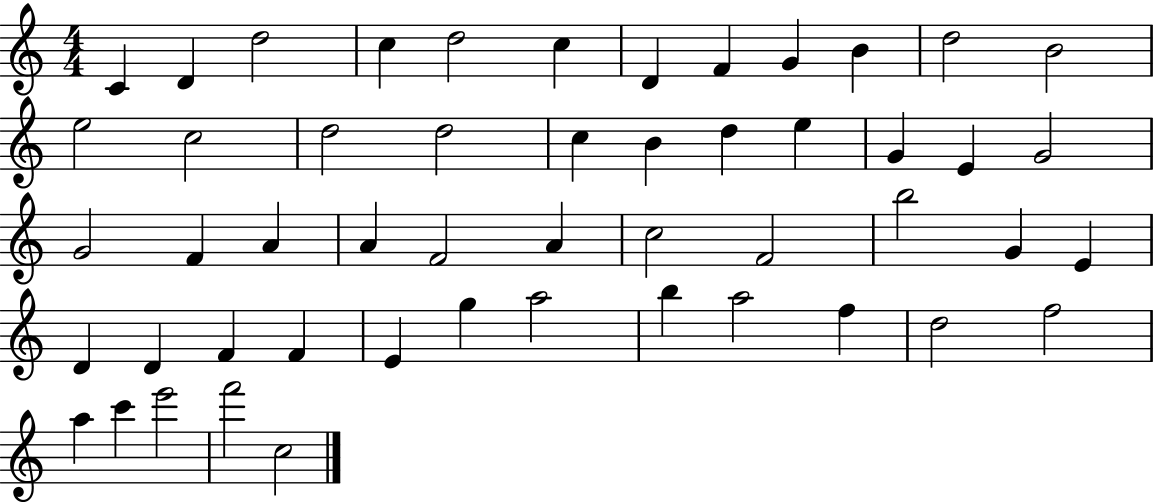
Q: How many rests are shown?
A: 0